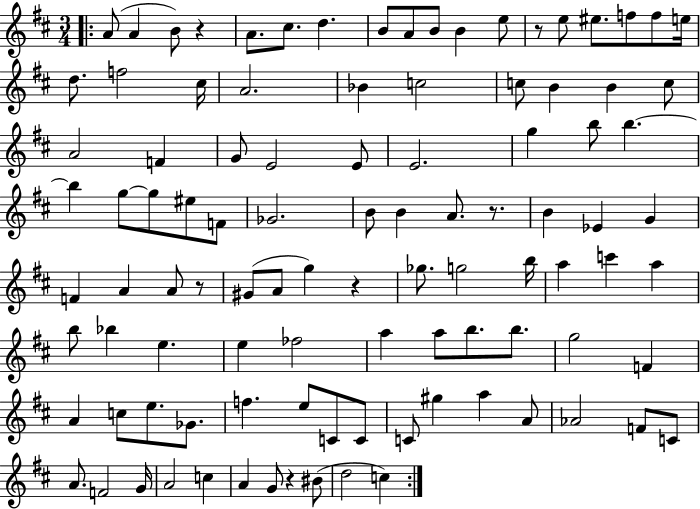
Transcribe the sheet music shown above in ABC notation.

X:1
T:
M:3/4
L:1/8
K:D
|: (A A2 B) z2 | A3/2 c3/2 d3 | B A B B2 e | z e ^e3/2 =f =f =e/2 |
d3/2 =f4 c/2 | A6 | _B2 =c4 | =c B2 B2 =c |
A4 =F2 | G E4 E | E6 | g2 b b3- |
b2 g- g ^e =F | _G6 | B B2 A3/2 z3/2 | B2 _E2 G2 |
=F2 A2 A z | (^G A =g2) z2 | _g3/2 =g4 b/2 | a2 =c'2 a2 |
b _b2 e3 | e2 _f4 | a2 a b3/2 b3/2 | g4 =F2 |
A2 =c e3/2 _G3/2 | =f3 e =C =C | =C ^g2 a2 A | _A4 =F =C |
A3/2 =F4 G/2 | A4 =c2 | A2 G z2 (^B | d4 =c2) :|